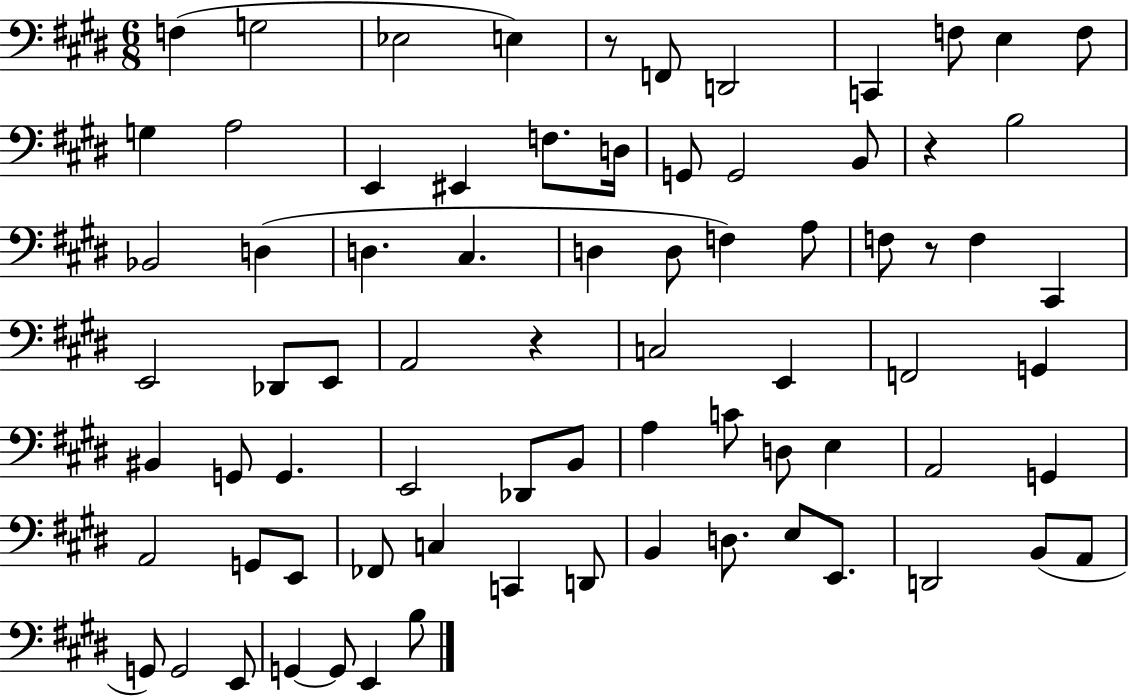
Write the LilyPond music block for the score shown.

{
  \clef bass
  \numericTimeSignature
  \time 6/8
  \key e \major
  f4( g2 | ees2 e4) | r8 f,8 d,2 | c,4 f8 e4 f8 | \break g4 a2 | e,4 eis,4 f8. d16 | g,8 g,2 b,8 | r4 b2 | \break bes,2 d4( | d4. cis4. | d4 d8 f4) a8 | f8 r8 f4 cis,4 | \break e,2 des,8 e,8 | a,2 r4 | c2 e,4 | f,2 g,4 | \break bis,4 g,8 g,4. | e,2 des,8 b,8 | a4 c'8 d8 e4 | a,2 g,4 | \break a,2 g,8 e,8 | fes,8 c4 c,4 d,8 | b,4 d8. e8 e,8. | d,2 b,8( a,8 | \break g,8) g,2 e,8 | g,4~ g,8 e,4 b8 | \bar "|."
}